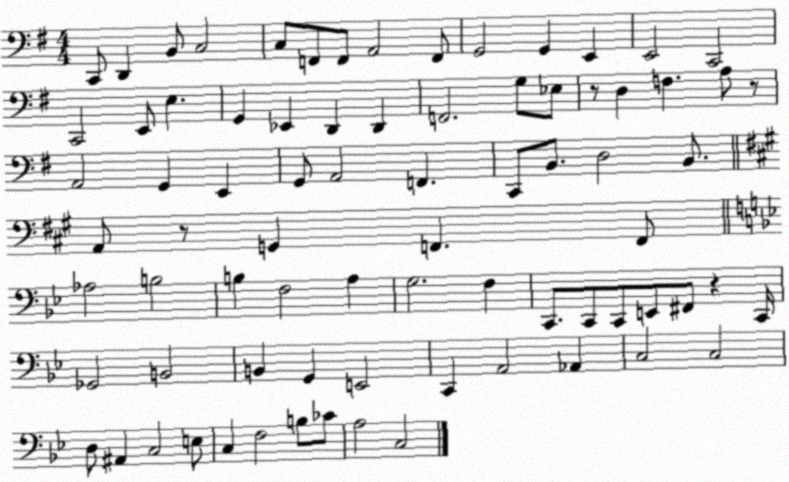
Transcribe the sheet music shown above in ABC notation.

X:1
T:
M:4/4
L:1/8
K:G clef=bass
C,, D,,2 B,, C,4 | C, =F,, =F,, A,,4 =F,, | G,,4 G,,2 E,,2 | E,,4 C,,4 |
C,,4 E,, E,3 | G,,2 _E,,2 D,,2 D,,2 | =F,,6 G, _E, | z D,2 =F,3 A, z |
A,,4 G,,2 E,,2 | G,, A,,4 =F,,3 | C,, B,,3/2 D,4 B,,3/2 ||
K:A clef=bass
A,, z =G,,2 =F,,3 =F,, ||
K:Gm clef=bass
_A,4 =B,4 | =B,2 F,4 A,2 | G,6 F,2 | C,,3/2 C,, C,, =E,, ^F,, z2 C,,/2 |
_G,,4 =B,,4 | =B,,2 G,,2 =E,,4 | C,,2 A,,4 _A,,2 | C,4 C,4 |
D, ^A,,2 C,4 =E, | C,2 F,4 =B, _C | A,4 C,4 |]